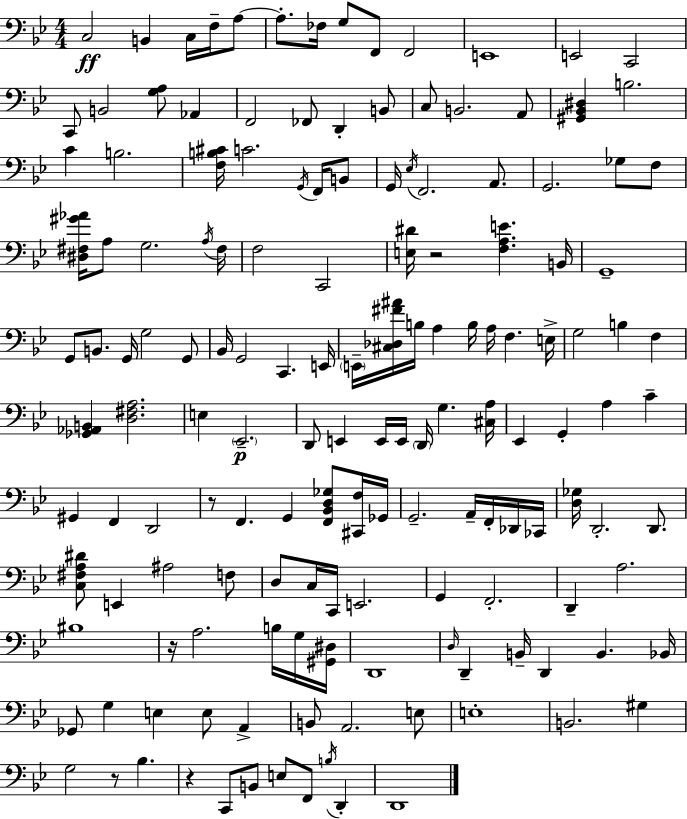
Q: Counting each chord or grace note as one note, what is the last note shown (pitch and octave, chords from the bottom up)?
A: D2